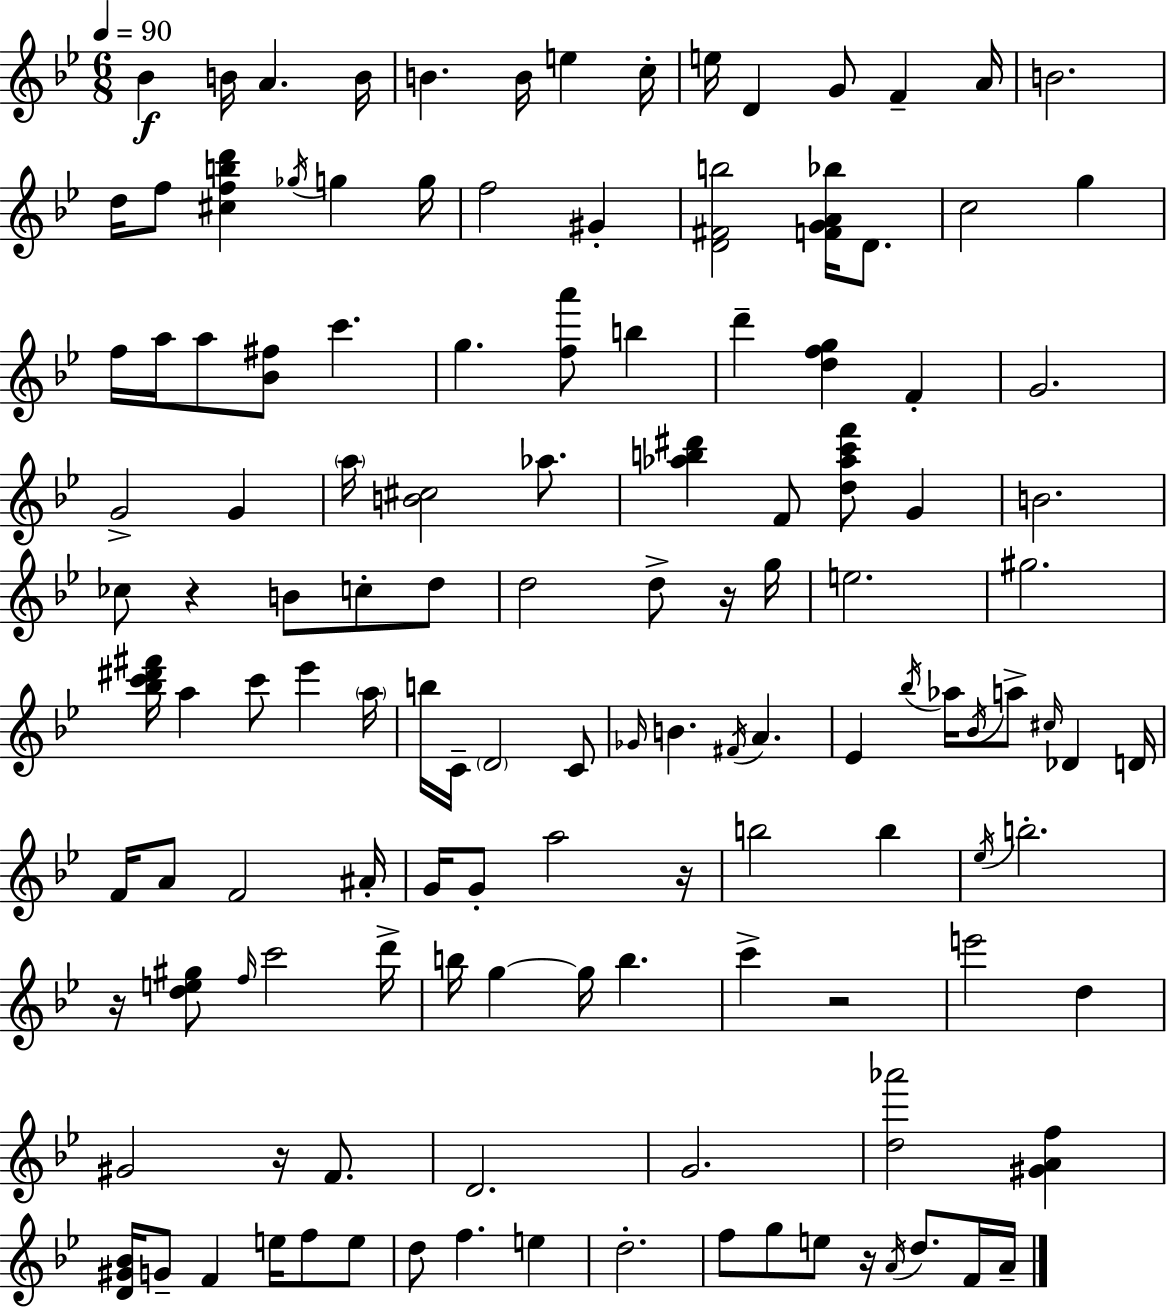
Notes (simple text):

Bb4/q B4/s A4/q. B4/s B4/q. B4/s E5/q C5/s E5/s D4/q G4/e F4/q A4/s B4/h. D5/s F5/e [C#5,F5,B5,D6]/q {Gb5/s} G5/q G5/s F5/h G#4/q [D4,F#4,B5]/h [F4,G4,A4,Bb5]/s D4/e. C5/h G5/q F5/s A5/s A5/e [Bb4,F#5]/e C6/q. G5/q. [F5,A6]/e B5/q D6/q [D5,F5,G5]/q F4/q G4/h. G4/h G4/q A5/s [B4,C#5]/h Ab5/e. [Ab5,B5,D#6]/q F4/e [D5,Ab5,C6,F6]/e G4/q B4/h. Cb5/e R/q B4/e C5/e D5/e D5/h D5/e R/s G5/s E5/h. G#5/h. [Bb5,C6,D#6,F#6]/s A5/q C6/e Eb6/q A5/s B5/s C4/s D4/h C4/e {Gb4/s} B4/q. {F#4/s} A4/q. Eb4/q {Bb5/s} Ab5/s {Bb4/s} A5/e {C#5/s} Db4/q D4/s F4/s A4/e F4/h A#4/s G4/s G4/e A5/h R/s B5/h B5/q {Eb5/s} B5/h. R/s [D5,E5,G#5]/e {F5/s} C6/h D6/s B5/s G5/q G5/s B5/q. C6/q R/h E6/h D5/q G#4/h R/s F4/e. D4/h. G4/h. [D5,Ab6]/h [G#4,A4,F5]/q [D4,G#4,Bb4]/s G4/e F4/q E5/s F5/e E5/e D5/e F5/q. E5/q D5/h. F5/e G5/e E5/e R/s {A4/s} D5/e. F4/s A4/s